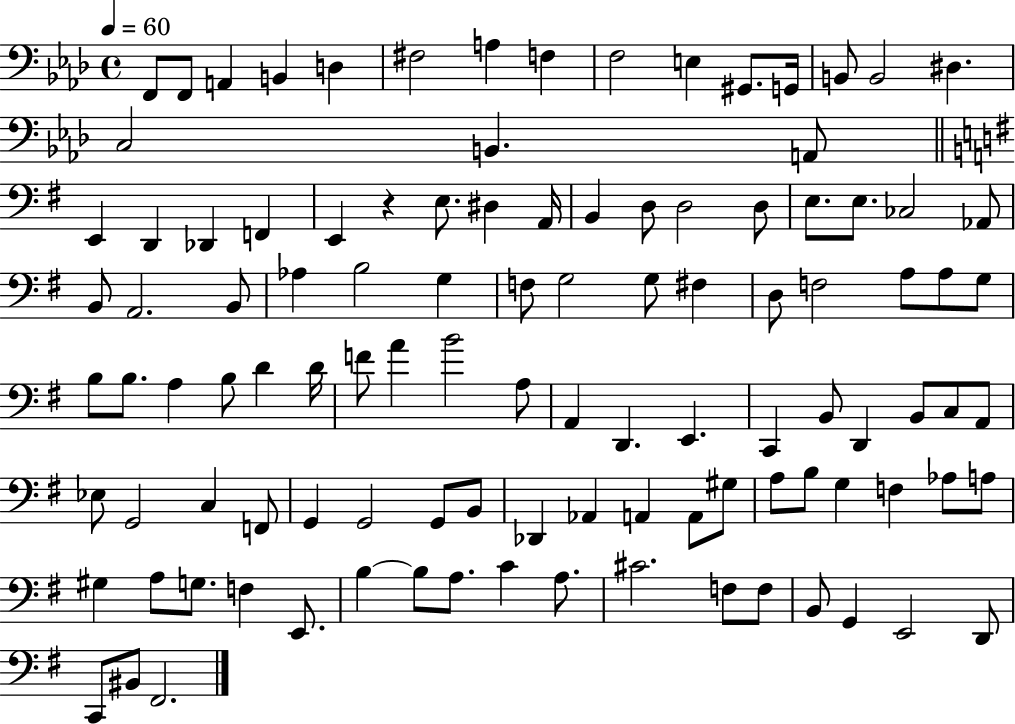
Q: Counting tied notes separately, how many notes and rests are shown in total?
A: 108